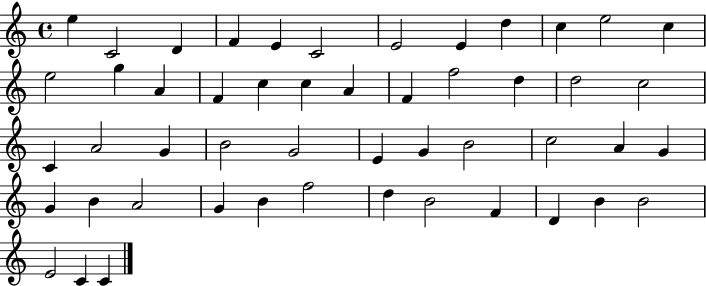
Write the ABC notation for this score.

X:1
T:
M:C
L:1/8
K:C
e2 C4 D2 | F2 E2 C4 | E4 E2 d2 | c2 e4 c2 |
e4 g2 A2 | F2 c2 c2 A2 | F2 f4 d2 | d4 c4 |
C2 A4 G2 | B4 G4 | E2 G2 B4 | c4 A2 G2 |
G2 B2 A4 | G2 B2 f4 | d2 B4 F2 | D2 B2 B4 |
E4 C2 C2 |]